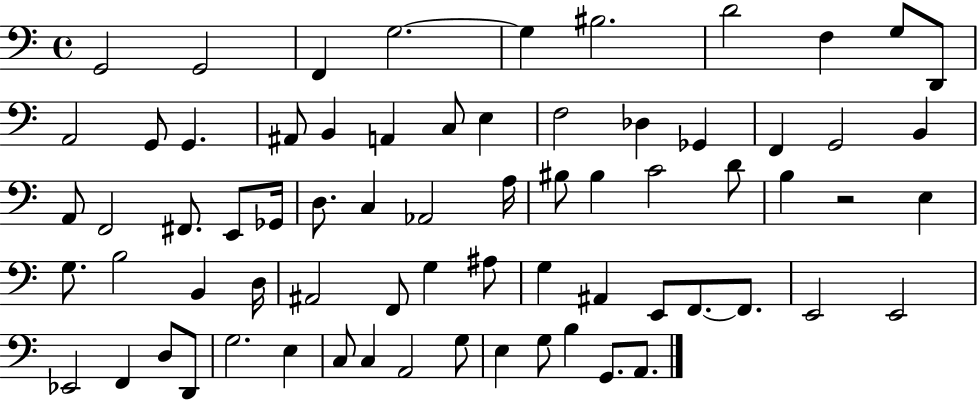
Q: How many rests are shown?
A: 1